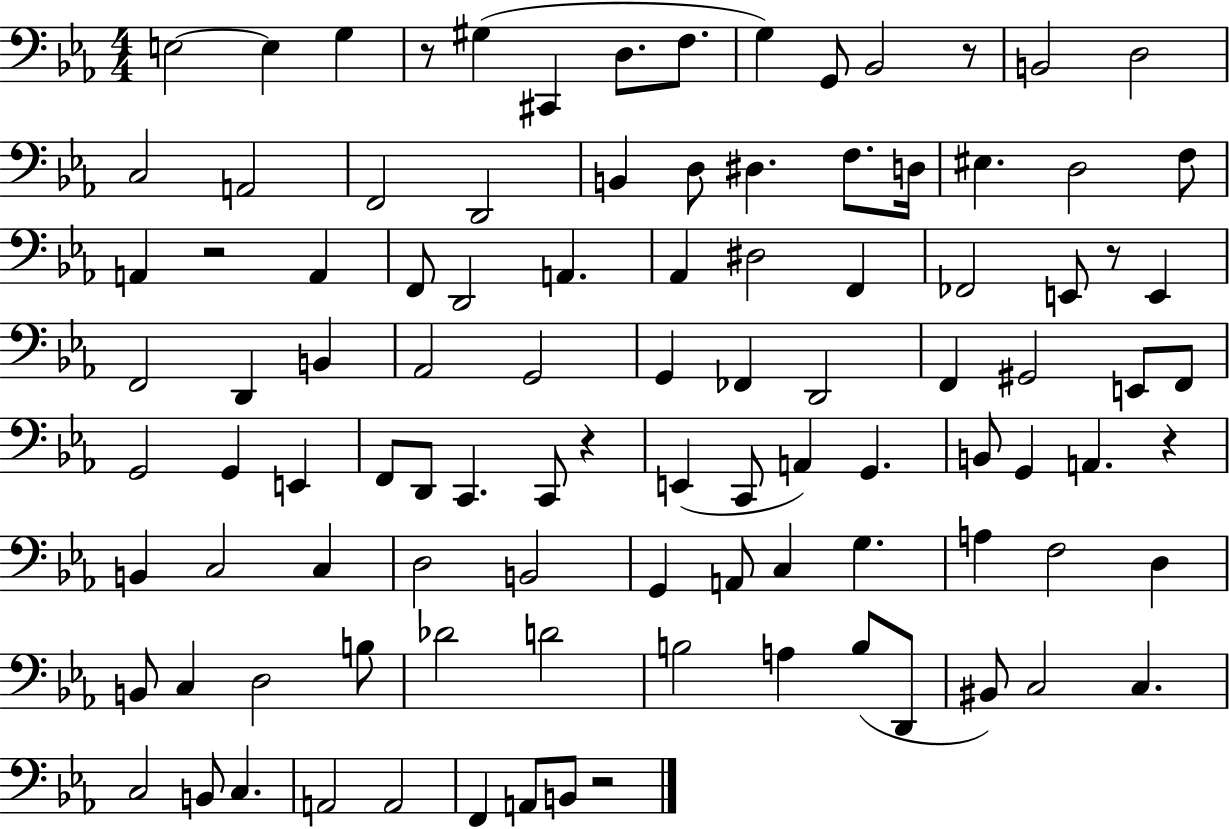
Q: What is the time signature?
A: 4/4